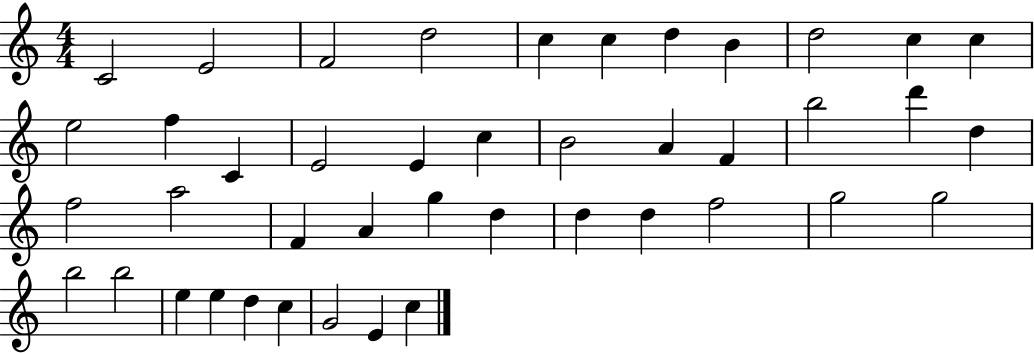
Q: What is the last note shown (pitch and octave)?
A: C5